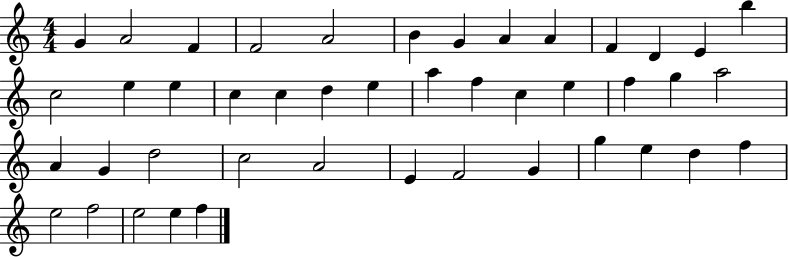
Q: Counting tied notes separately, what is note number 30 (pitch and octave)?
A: D5